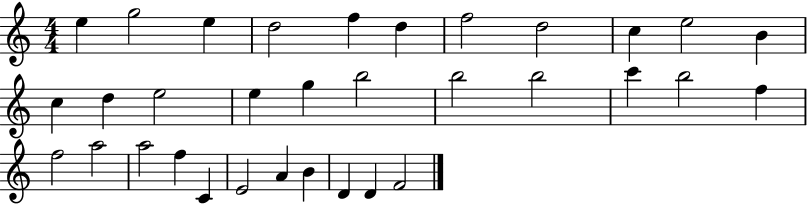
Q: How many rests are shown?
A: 0